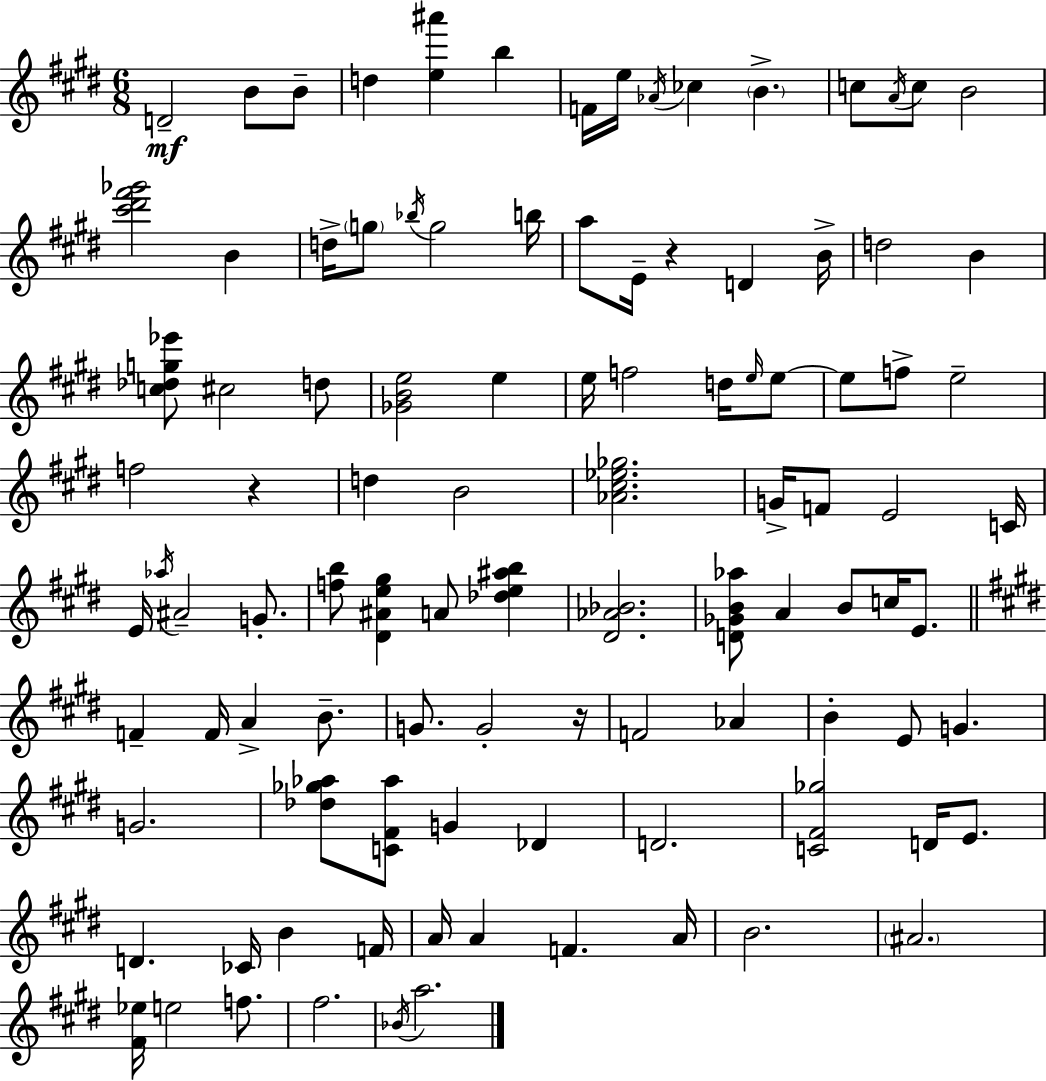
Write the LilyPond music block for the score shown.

{
  \clef treble
  \numericTimeSignature
  \time 6/8
  \key e \major
  d'2--\mf b'8 b'8-- | d''4 <e'' ais'''>4 b''4 | f'16 e''16 \acciaccatura { aes'16 } ces''4 \parenthesize b'4.-> | c''8 \acciaccatura { a'16 } c''8 b'2 | \break <cis''' dis''' fis''' ges'''>2 b'4 | d''16-> \parenthesize g''8 \acciaccatura { bes''16 } g''2 b''16 | a''8 e'16-- r4 d'4 b'16-> | d''2 b'4 | \break <c'' des'' g'' ees'''>8 cis''2 d''8 | <ges' b' e''>2 e''4 | e''16 f''2 d''16 \grace { e''16 } e''8~ | e''8 f''8-> e''2-- | \break f''2 r4 | d''4 b'2 | <aes' cis'' ees'' ges''>2. | g'16-> f'8 e'2 c'16 | \break e'16 \acciaccatura { aes''16 } ais'2-- g'8.-. | <f'' b''>8 <dis' ais' e'' gis''>4 a'8 <des'' e'' ais'' b''>4 | <dis' aes' bes'>2. | <d' ges' b' aes''>8 a'4 b'8 c''16 e'8. | \break \bar "||" \break \key e \major f'4-- f'16 a'4-> b'8.-- | g'8. g'2-. r16 | f'2 aes'4 | b'4-. e'8 g'4. | \break g'2. | <des'' ges'' aes''>8 <c' fis' aes''>8 g'4 des'4 | d'2. | <c' fis' ges''>2 d'16 e'8. | \break d'4. ces'16 b'4 f'16 | a'16 a'4 f'4. a'16 | b'2. | \parenthesize ais'2. | \break <fis' ees''>16 e''2 f''8. | fis''2. | \acciaccatura { bes'16 } a''2. | \bar "|."
}